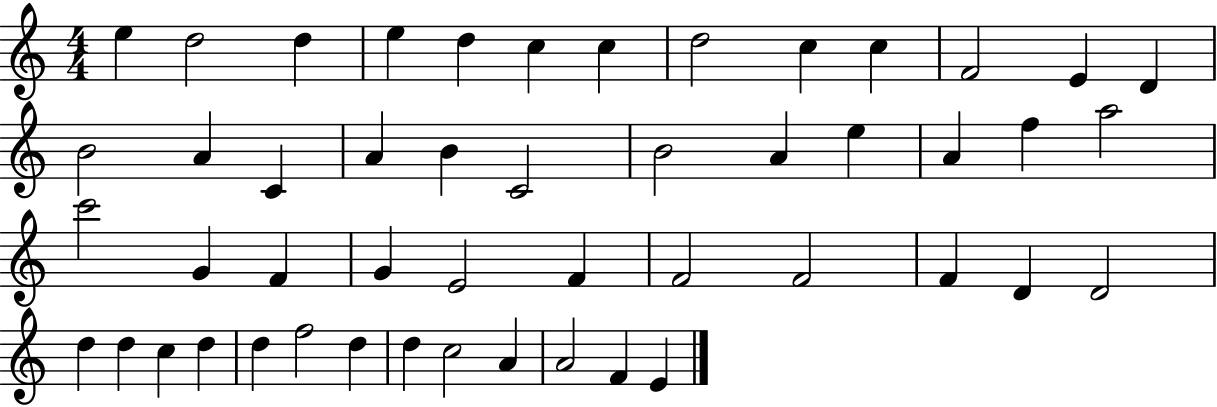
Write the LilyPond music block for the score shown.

{
  \clef treble
  \numericTimeSignature
  \time 4/4
  \key c \major
  e''4 d''2 d''4 | e''4 d''4 c''4 c''4 | d''2 c''4 c''4 | f'2 e'4 d'4 | \break b'2 a'4 c'4 | a'4 b'4 c'2 | b'2 a'4 e''4 | a'4 f''4 a''2 | \break c'''2 g'4 f'4 | g'4 e'2 f'4 | f'2 f'2 | f'4 d'4 d'2 | \break d''4 d''4 c''4 d''4 | d''4 f''2 d''4 | d''4 c''2 a'4 | a'2 f'4 e'4 | \break \bar "|."
}